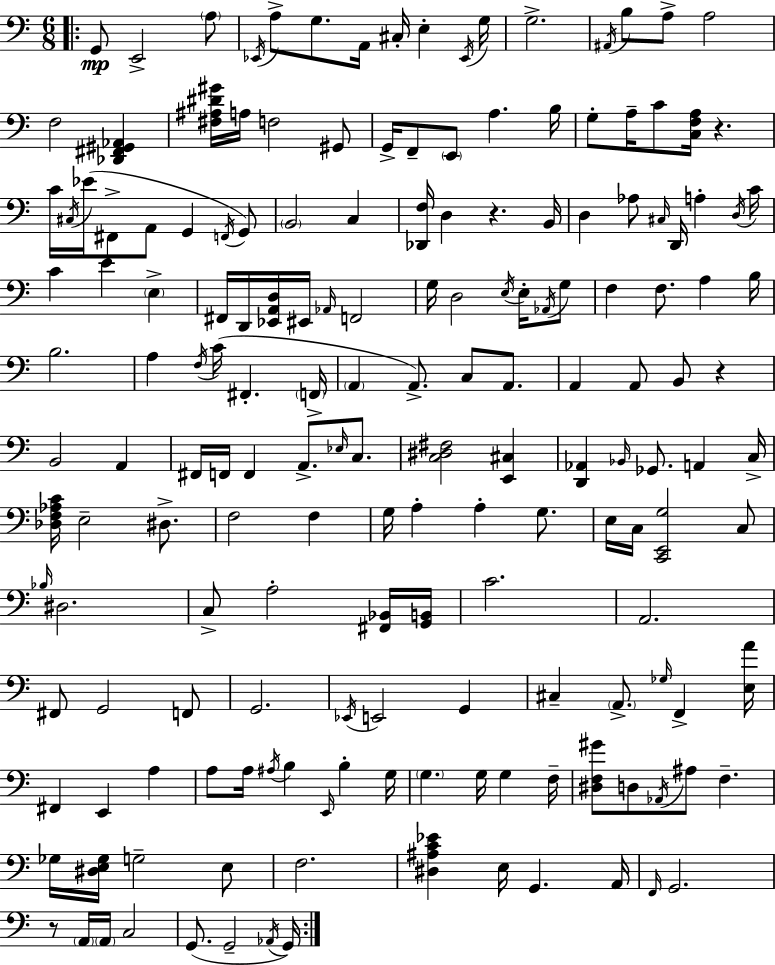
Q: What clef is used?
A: bass